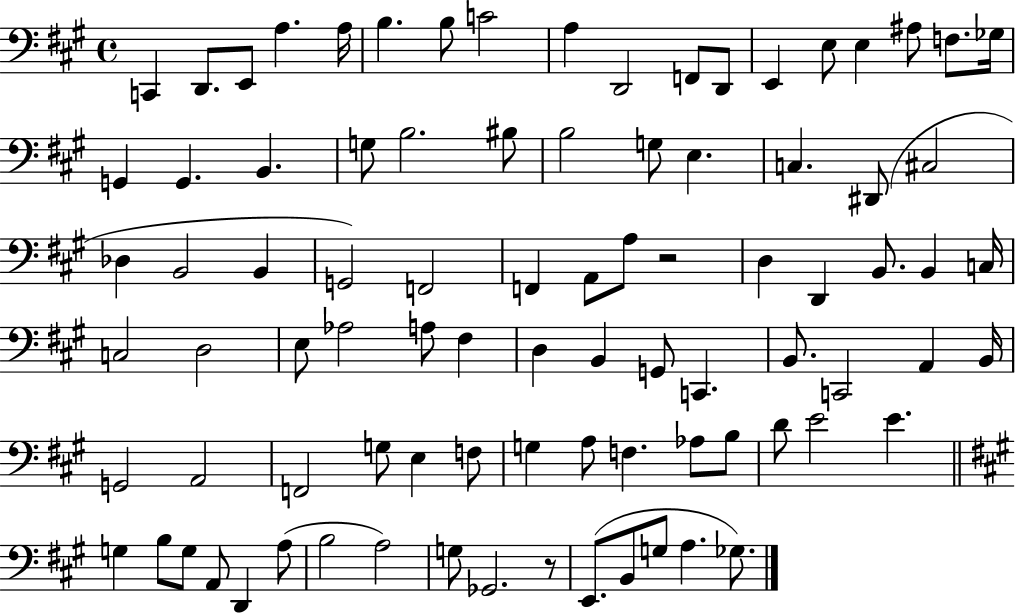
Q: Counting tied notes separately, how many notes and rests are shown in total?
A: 88